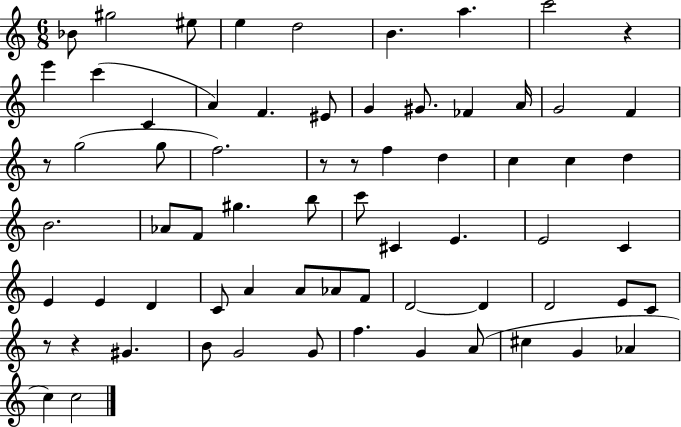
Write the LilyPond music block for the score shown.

{
  \clef treble
  \numericTimeSignature
  \time 6/8
  \key c \major
  bes'8 gis''2 eis''8 | e''4 d''2 | b'4. a''4. | c'''2 r4 | \break e'''4 c'''4( c'4 | a'4) f'4. eis'8 | g'4 gis'8. fes'4 a'16 | g'2 f'4 | \break r8 g''2( g''8 | f''2.) | r8 r8 f''4 d''4 | c''4 c''4 d''4 | \break b'2. | aes'8 f'8 gis''4. b''8 | c'''8 cis'4 e'4. | e'2 c'4 | \break e'4 e'4 d'4 | c'8 a'4 a'8 aes'8 f'8 | d'2~ d'4 | d'2 e'8 c'8 | \break r8 r4 gis'4. | b'8 g'2 g'8 | f''4. g'4 a'8( | cis''4 g'4 aes'4 | \break c''4) c''2 | \bar "|."
}